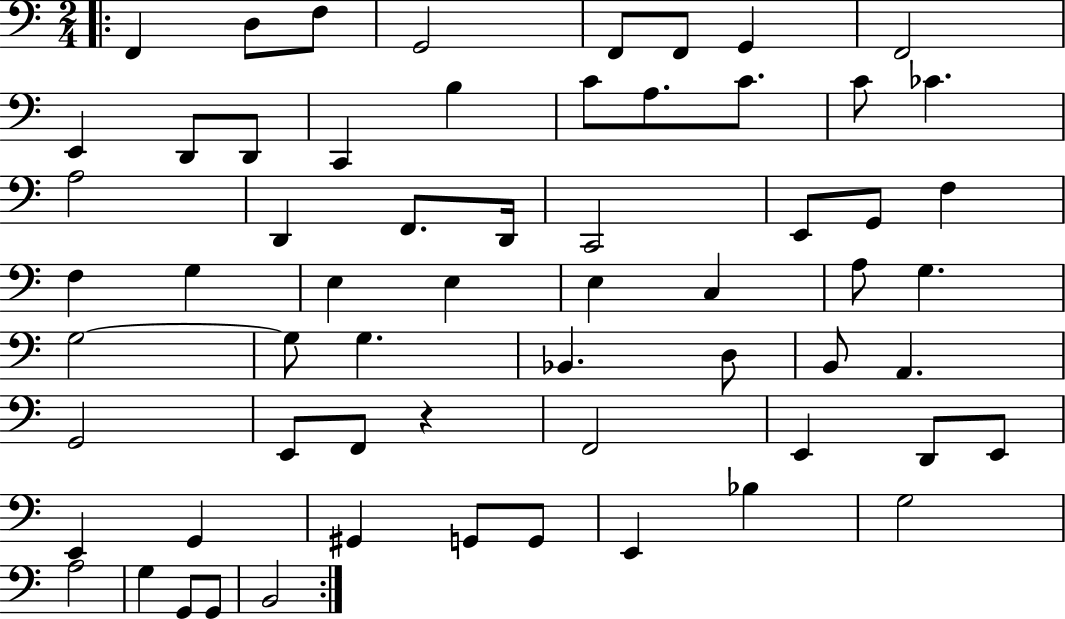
{
  \clef bass
  \numericTimeSignature
  \time 2/4
  \key c \major
  \repeat volta 2 { \bar ".|:" f,4 d8 f8 | g,2 | f,8 f,8 g,4 | f,2 | \break e,4 d,8 d,8 | c,4 b4 | c'8 a8. c'8. | c'8 ces'4. | \break a2 | d,4 f,8. d,16 | c,2 | e,8 g,8 f4 | \break f4 g4 | e4 e4 | e4 c4 | a8 g4. | \break g2~ | g8 g4. | bes,4. d8 | b,8 a,4. | \break g,2 | e,8 f,8 r4 | f,2 | e,4 d,8 e,8 | \break e,4 g,4 | gis,4 g,8 g,8 | e,4 bes4 | g2 | \break a2 | g4 g,8 g,8 | b,2 | }
}